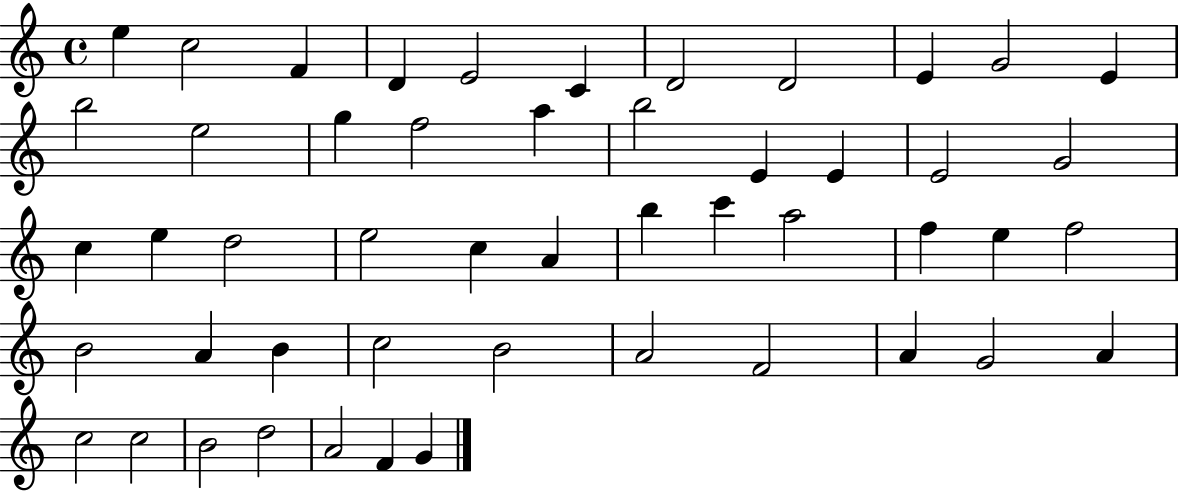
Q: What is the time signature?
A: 4/4